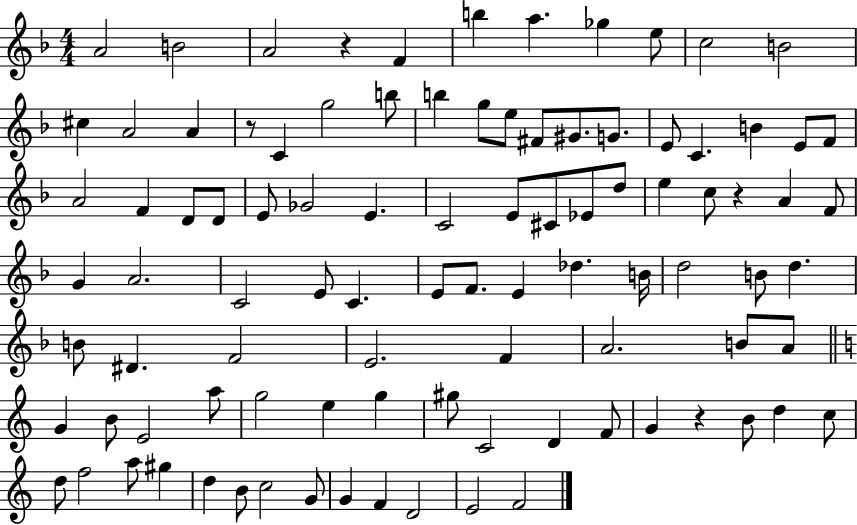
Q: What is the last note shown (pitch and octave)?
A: F4